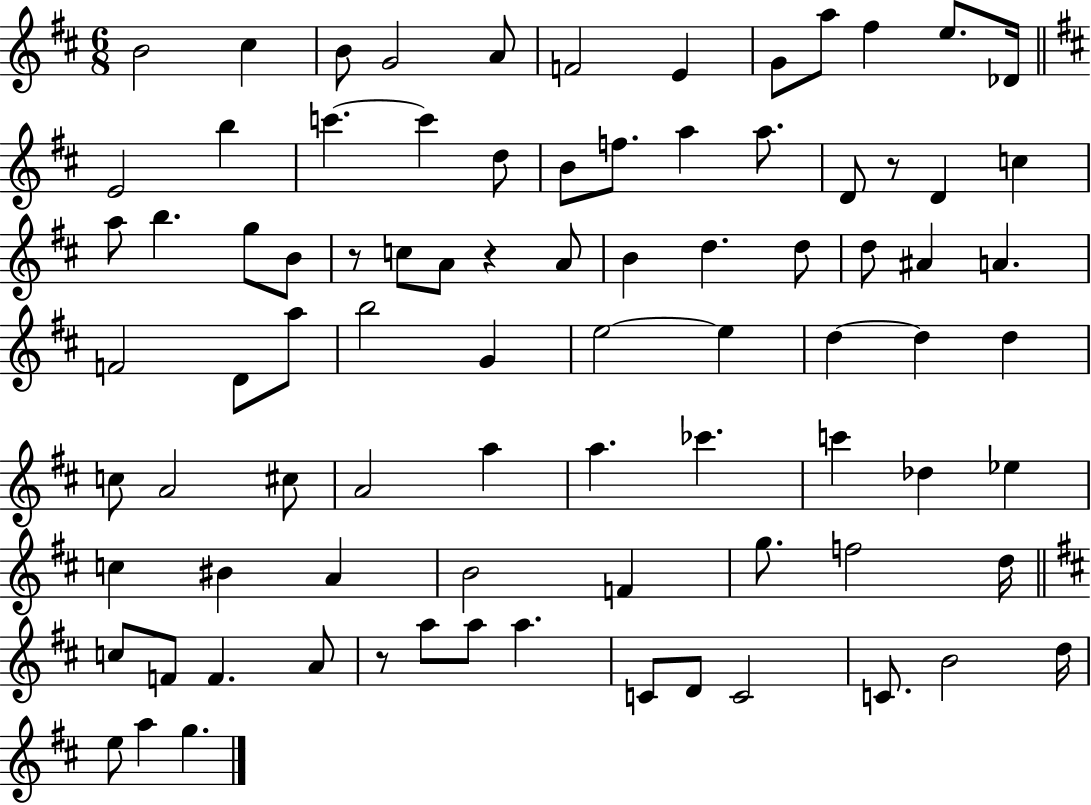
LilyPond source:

{
  \clef treble
  \numericTimeSignature
  \time 6/8
  \key d \major
  b'2 cis''4 | b'8 g'2 a'8 | f'2 e'4 | g'8 a''8 fis''4 e''8. des'16 | \break \bar "||" \break \key d \major e'2 b''4 | c'''4.~ c'''4 d''8 | b'8 f''8. a''4 a''8. | d'8 r8 d'4 c''4 | \break a''8 b''4. g''8 b'8 | r8 c''8 a'8 r4 a'8 | b'4 d''4. d''8 | d''8 ais'4 a'4. | \break f'2 d'8 a''8 | b''2 g'4 | e''2~ e''4 | d''4~ d''4 d''4 | \break c''8 a'2 cis''8 | a'2 a''4 | a''4. ces'''4. | c'''4 des''4 ees''4 | \break c''4 bis'4 a'4 | b'2 f'4 | g''8. f''2 d''16 | \bar "||" \break \key d \major c''8 f'8 f'4. a'8 | r8 a''8 a''8 a''4. | c'8 d'8 c'2 | c'8. b'2 d''16 | \break e''8 a''4 g''4. | \bar "|."
}